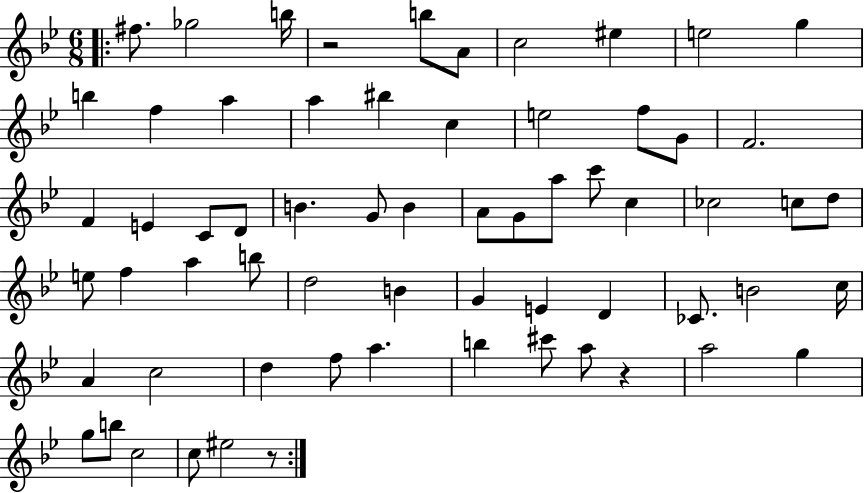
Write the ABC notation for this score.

X:1
T:
M:6/8
L:1/8
K:Bb
|: ^f3/2 _g4 =b/2 | z4 =b A | c4 ^e2 | =e4 g2 |
=b2 f2 a2 | a2 ^b2 c2 | =e4 f G | F6 |
F2 =E2 C D | =B3 G =B2 | A G a c' c2 | _c4 =c d |
=e f2 a2 =b | d4 =B2 | G2 =E2 D2 | _C3/2 =B4 =c/2 |
A2 c4 | d2 f a3 | =b2 ^c' a z2 | a4 g2 |
g =b c4 | c ^e4 z :|